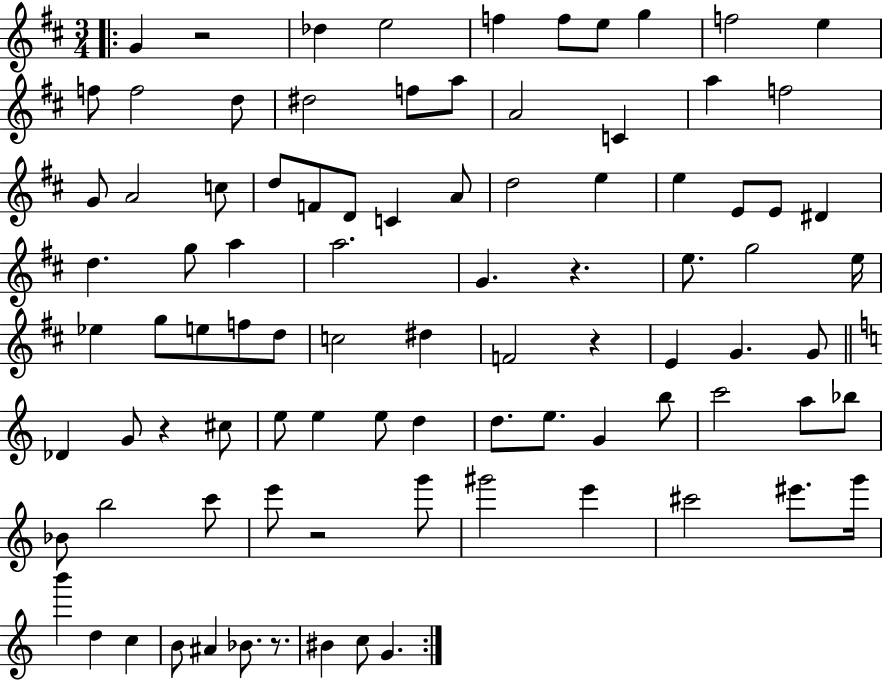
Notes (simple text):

G4/q R/h Db5/q E5/h F5/q F5/e E5/e G5/q F5/h E5/q F5/e F5/h D5/e D#5/h F5/e A5/e A4/h C4/q A5/q F5/h G4/e A4/h C5/e D5/e F4/e D4/e C4/q A4/e D5/h E5/q E5/q E4/e E4/e D#4/q D5/q. G5/e A5/q A5/h. G4/q. R/q. E5/e. G5/h E5/s Eb5/q G5/e E5/e F5/e D5/e C5/h D#5/q F4/h R/q E4/q G4/q. G4/e Db4/q G4/e R/q C#5/e E5/e E5/q E5/e D5/q D5/e. E5/e. G4/q B5/e C6/h A5/e Bb5/e Bb4/e B5/h C6/e E6/e R/h G6/e G#6/h E6/q C#6/h E#6/e. G6/s B6/q D5/q C5/q B4/e A#4/q Bb4/e. R/e. B#4/q C5/e G4/q.